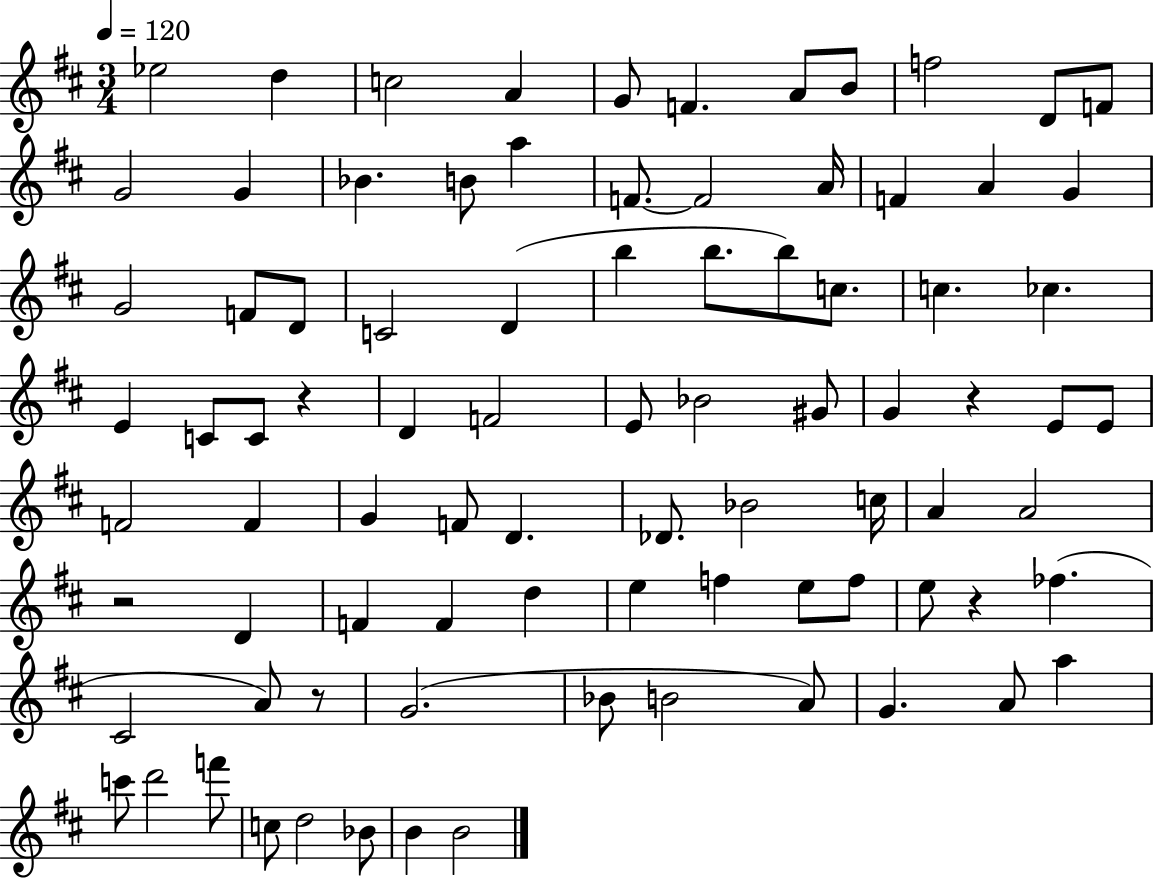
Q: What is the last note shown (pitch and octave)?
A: B4